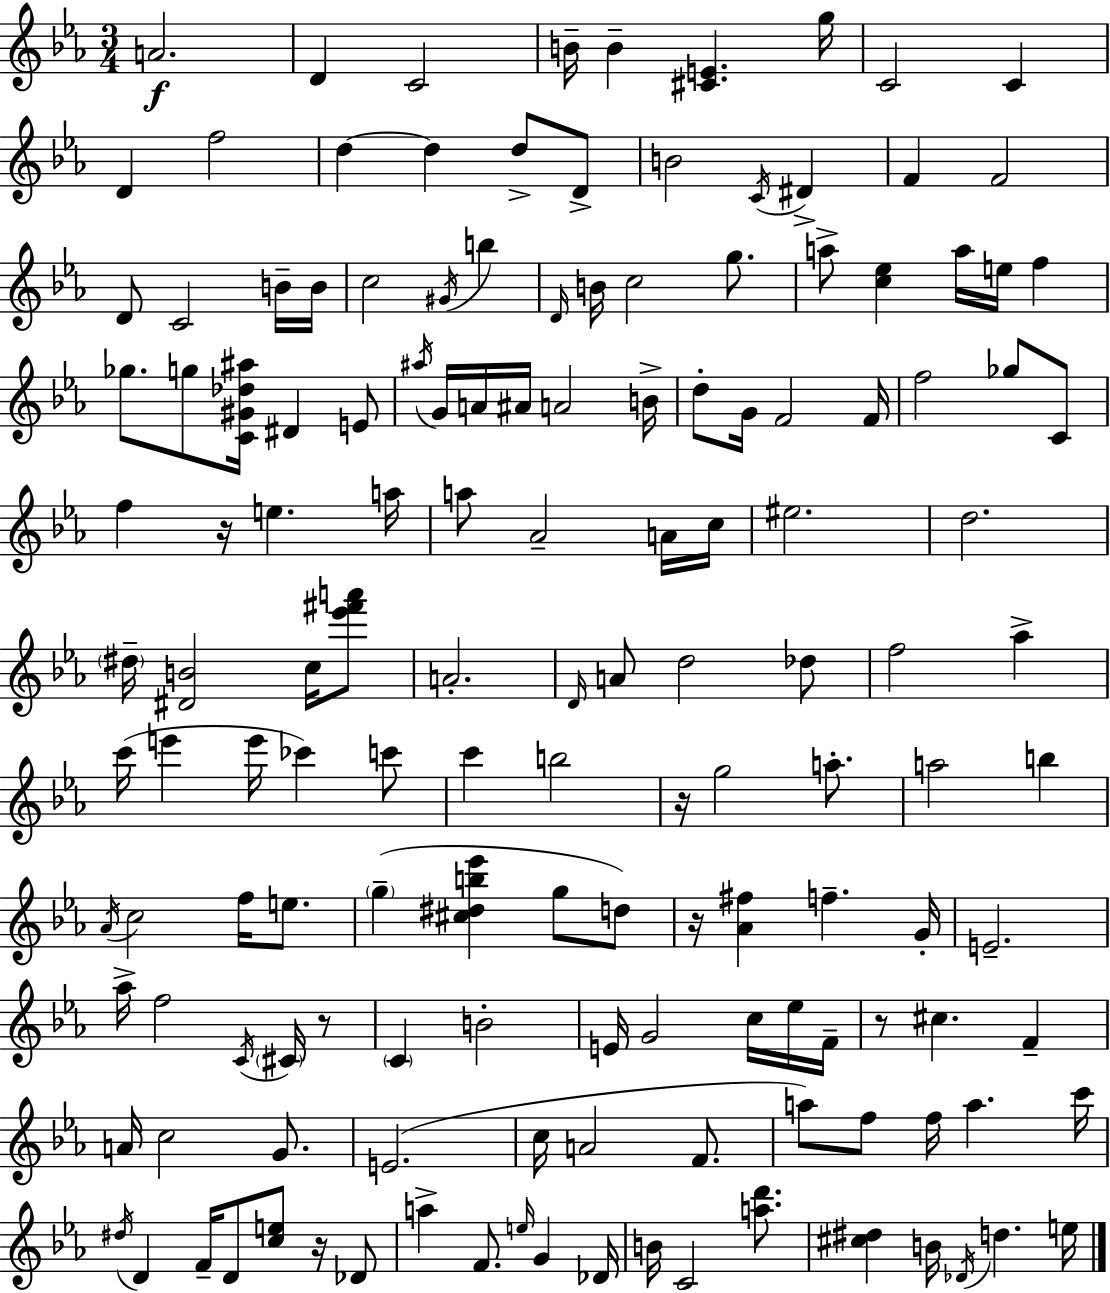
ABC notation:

X:1
T:
M:3/4
L:1/8
K:Eb
!f!=A6 | D2 C4 | !tenuto!=B/2 !tenuto!=B2 [^C=E]3 g/2 | C4 C2 |
D2 f4 | d2- d2 !accent!d !accent!D | =B4 {/C/2} !accent!^D2 | F2 F4 |
D C4 !tenuto!=B/2 =B/2 | c4 {/^G/2} =b2 | {D/2} =B/2 c4 g3/2 | !accent!=a [ce]2 =a/2 =e/2 f2 |
_g3/2 =g [C^G_d^a]/2 ^D2 =E | {/^a/2} G/2 =A/2 ^A/2 =A4 !accent!=B/2 | .d G/2 F4 F/2 | f4 _g C |
f2 z/2 =e3 =a/2 | =a !tenuto!_A4 =A/2 c/2 | ^e6 | d6 |
!tenuto!^d/2 [^D=B]4 c/2 [e'^f'=a'] | .=A6 | {D/2} =A d4 _d | f4 !accent!a2 |
(c'/2 =e'2 =e'/2 _c'2) =c' | c'2 =b4 | z/2 g4 .=a3/2 | =a4 =b2 |
{/A/2} c4 f/2 =e3/2 | (!tenuto!g2 [^c^d=be']2 g =d) | z/2 [A^f]2 !tenuto!=f3 .G/2 | !tenuto!=E6 |
!accent!a/2 f4 {/C/2} ^C/2 z | C2 .=B4 | =E/2 G4 c/2 _e/2 !tenuto!F/2 | z ^c3 !tenuto!F2 |
=A/2 c4 G3/2 | (=E6 | c/2 =A4 F3/2 | =a) f f/2 =a3 c'/2 |
{/^d/2} =D2 !tenuto!F/2 =D [c=e] z/2 _D | !accent!=a2 F3/2 {=e/2} G2 _D/2 | =B/2 C4 [=ad']3/2 | [^c^d]2 =B/2 {/_D/2} =d3 =e/2 |]